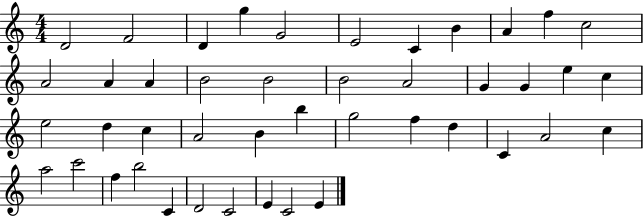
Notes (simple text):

D4/h F4/h D4/q G5/q G4/h E4/h C4/q B4/q A4/q F5/q C5/h A4/h A4/q A4/q B4/h B4/h B4/h A4/h G4/q G4/q E5/q C5/q E5/h D5/q C5/q A4/h B4/q B5/q G5/h F5/q D5/q C4/q A4/h C5/q A5/h C6/h F5/q B5/h C4/q D4/h C4/h E4/q C4/h E4/q